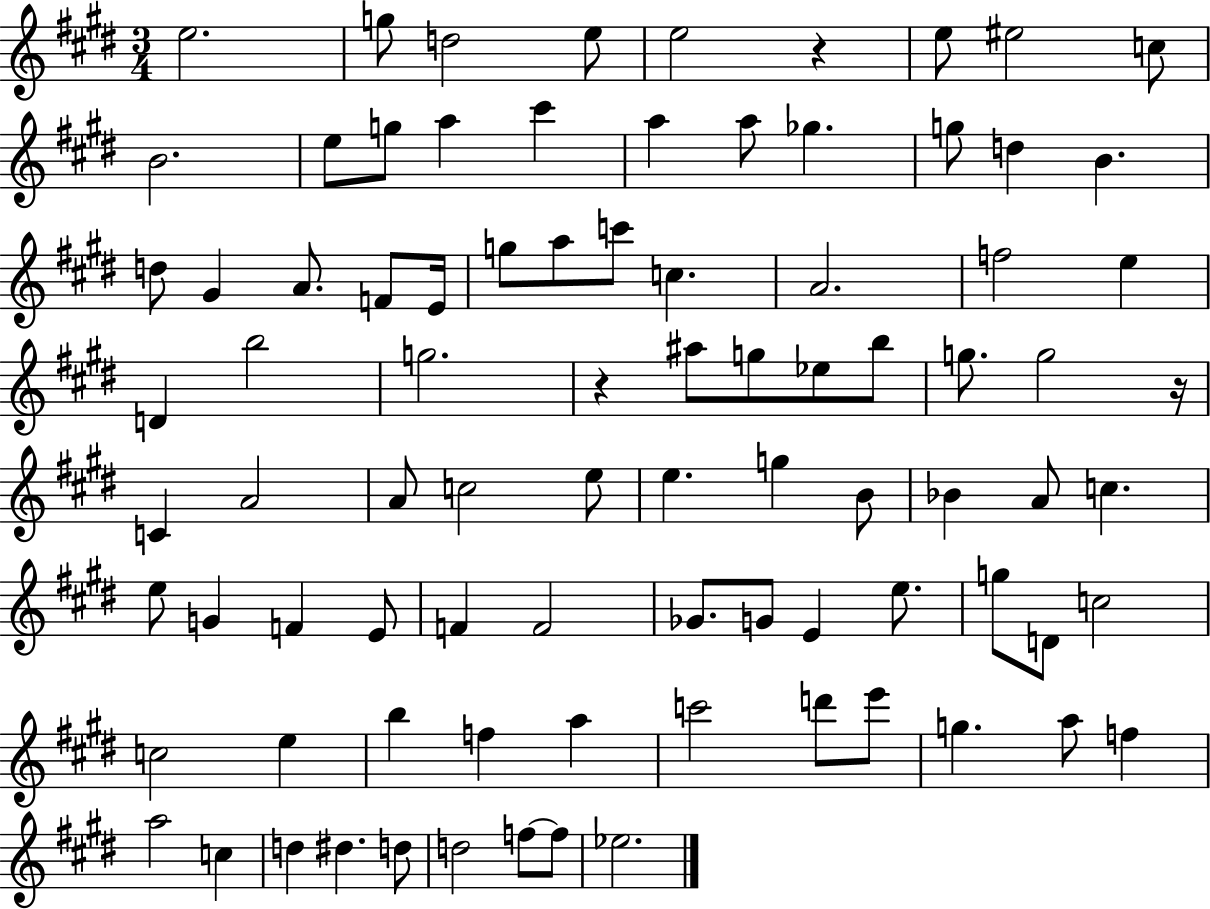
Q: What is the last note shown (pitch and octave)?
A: Eb5